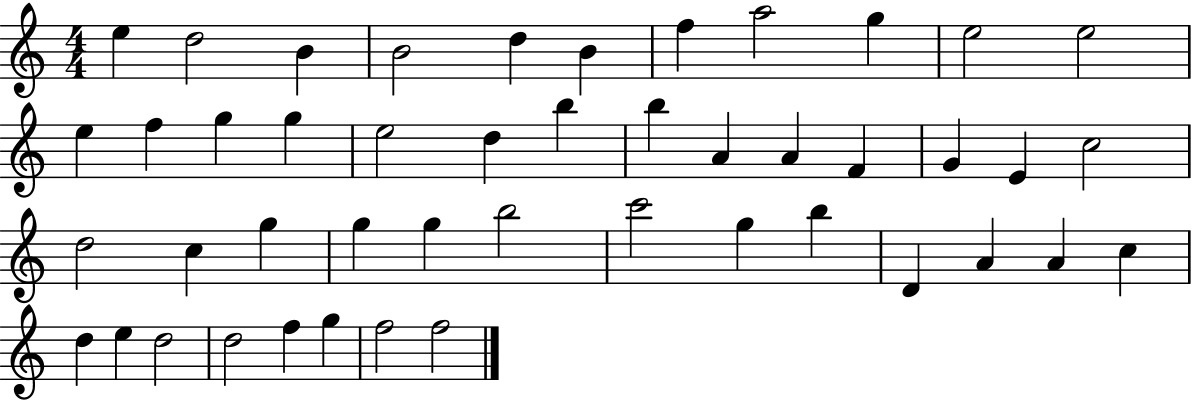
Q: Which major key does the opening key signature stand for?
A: C major